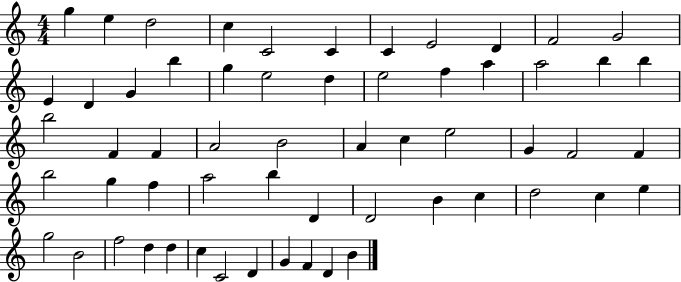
G5/q E5/q D5/h C5/q C4/h C4/q C4/q E4/h D4/q F4/h G4/h E4/q D4/q G4/q B5/q G5/q E5/h D5/q E5/h F5/q A5/q A5/h B5/q B5/q B5/h F4/q F4/q A4/h B4/h A4/q C5/q E5/h G4/q F4/h F4/q B5/h G5/q F5/q A5/h B5/q D4/q D4/h B4/q C5/q D5/h C5/q E5/q G5/h B4/h F5/h D5/q D5/q C5/q C4/h D4/q G4/q F4/q D4/q B4/q